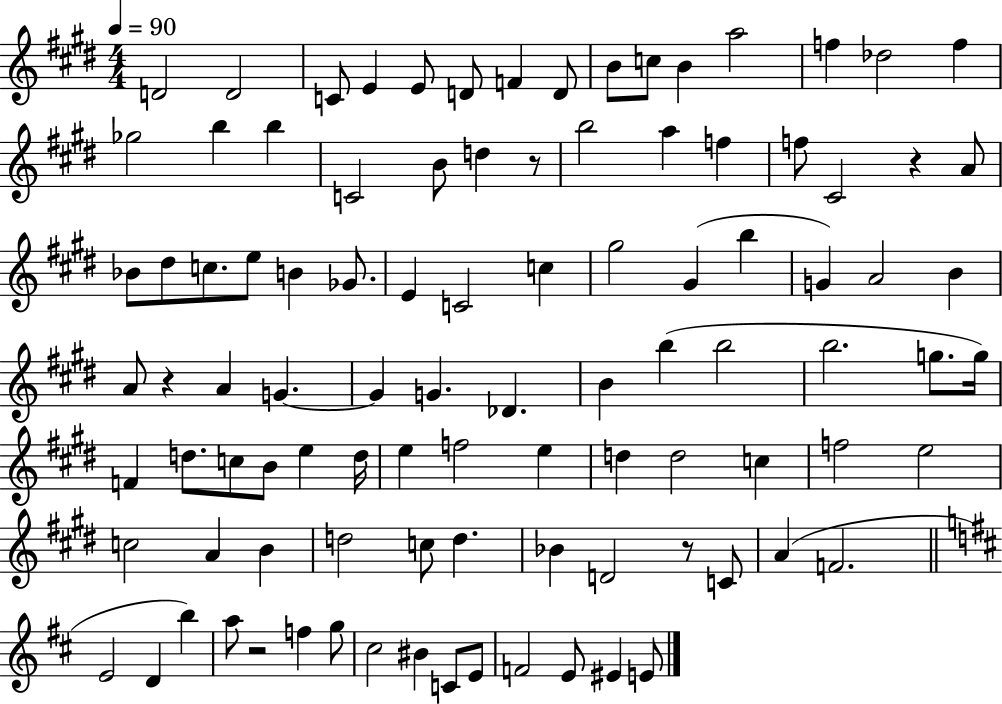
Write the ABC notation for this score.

X:1
T:
M:4/4
L:1/8
Q:1/4=90
K:E
=D4 =D4 | =C E2 E =D =F2 =D | B =c B2 a4 | =f2 _d4 =f2 |
_g4 b2 b2 | =C4 B =d2 z | b4 a2 =f2 | =f C4 z2 A |
_B d =c3/2 e =B2 _G3/2 | E2 =C4 =c2 | g4 (G2 b2 | =G2) A4 B2 |
A z2 A2 =G3- | =G2 =G3 _D3 | B2 (b2 b4 | b6 =g3/2 =g/2) |
=F2 =d3/2 =c B e2 =d/2 | e2 =f4 e2 | =d2 =d4 =c2 | =f4 e4 |
=c4 A2 B2 | =d4 =c =d3 | _B2 =D4 z =C | (A2 =F6 ||
K:D
E4 D2 b2) | a z4 =f2 g | c4 ^B2 =C E | =F4 E ^E2 =E |]